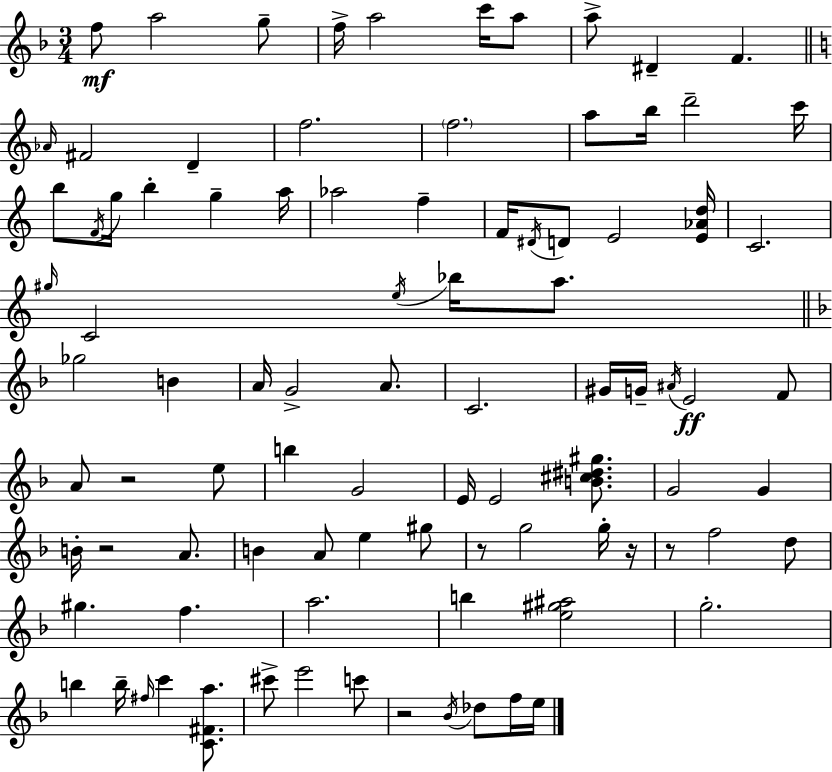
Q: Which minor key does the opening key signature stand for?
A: D minor